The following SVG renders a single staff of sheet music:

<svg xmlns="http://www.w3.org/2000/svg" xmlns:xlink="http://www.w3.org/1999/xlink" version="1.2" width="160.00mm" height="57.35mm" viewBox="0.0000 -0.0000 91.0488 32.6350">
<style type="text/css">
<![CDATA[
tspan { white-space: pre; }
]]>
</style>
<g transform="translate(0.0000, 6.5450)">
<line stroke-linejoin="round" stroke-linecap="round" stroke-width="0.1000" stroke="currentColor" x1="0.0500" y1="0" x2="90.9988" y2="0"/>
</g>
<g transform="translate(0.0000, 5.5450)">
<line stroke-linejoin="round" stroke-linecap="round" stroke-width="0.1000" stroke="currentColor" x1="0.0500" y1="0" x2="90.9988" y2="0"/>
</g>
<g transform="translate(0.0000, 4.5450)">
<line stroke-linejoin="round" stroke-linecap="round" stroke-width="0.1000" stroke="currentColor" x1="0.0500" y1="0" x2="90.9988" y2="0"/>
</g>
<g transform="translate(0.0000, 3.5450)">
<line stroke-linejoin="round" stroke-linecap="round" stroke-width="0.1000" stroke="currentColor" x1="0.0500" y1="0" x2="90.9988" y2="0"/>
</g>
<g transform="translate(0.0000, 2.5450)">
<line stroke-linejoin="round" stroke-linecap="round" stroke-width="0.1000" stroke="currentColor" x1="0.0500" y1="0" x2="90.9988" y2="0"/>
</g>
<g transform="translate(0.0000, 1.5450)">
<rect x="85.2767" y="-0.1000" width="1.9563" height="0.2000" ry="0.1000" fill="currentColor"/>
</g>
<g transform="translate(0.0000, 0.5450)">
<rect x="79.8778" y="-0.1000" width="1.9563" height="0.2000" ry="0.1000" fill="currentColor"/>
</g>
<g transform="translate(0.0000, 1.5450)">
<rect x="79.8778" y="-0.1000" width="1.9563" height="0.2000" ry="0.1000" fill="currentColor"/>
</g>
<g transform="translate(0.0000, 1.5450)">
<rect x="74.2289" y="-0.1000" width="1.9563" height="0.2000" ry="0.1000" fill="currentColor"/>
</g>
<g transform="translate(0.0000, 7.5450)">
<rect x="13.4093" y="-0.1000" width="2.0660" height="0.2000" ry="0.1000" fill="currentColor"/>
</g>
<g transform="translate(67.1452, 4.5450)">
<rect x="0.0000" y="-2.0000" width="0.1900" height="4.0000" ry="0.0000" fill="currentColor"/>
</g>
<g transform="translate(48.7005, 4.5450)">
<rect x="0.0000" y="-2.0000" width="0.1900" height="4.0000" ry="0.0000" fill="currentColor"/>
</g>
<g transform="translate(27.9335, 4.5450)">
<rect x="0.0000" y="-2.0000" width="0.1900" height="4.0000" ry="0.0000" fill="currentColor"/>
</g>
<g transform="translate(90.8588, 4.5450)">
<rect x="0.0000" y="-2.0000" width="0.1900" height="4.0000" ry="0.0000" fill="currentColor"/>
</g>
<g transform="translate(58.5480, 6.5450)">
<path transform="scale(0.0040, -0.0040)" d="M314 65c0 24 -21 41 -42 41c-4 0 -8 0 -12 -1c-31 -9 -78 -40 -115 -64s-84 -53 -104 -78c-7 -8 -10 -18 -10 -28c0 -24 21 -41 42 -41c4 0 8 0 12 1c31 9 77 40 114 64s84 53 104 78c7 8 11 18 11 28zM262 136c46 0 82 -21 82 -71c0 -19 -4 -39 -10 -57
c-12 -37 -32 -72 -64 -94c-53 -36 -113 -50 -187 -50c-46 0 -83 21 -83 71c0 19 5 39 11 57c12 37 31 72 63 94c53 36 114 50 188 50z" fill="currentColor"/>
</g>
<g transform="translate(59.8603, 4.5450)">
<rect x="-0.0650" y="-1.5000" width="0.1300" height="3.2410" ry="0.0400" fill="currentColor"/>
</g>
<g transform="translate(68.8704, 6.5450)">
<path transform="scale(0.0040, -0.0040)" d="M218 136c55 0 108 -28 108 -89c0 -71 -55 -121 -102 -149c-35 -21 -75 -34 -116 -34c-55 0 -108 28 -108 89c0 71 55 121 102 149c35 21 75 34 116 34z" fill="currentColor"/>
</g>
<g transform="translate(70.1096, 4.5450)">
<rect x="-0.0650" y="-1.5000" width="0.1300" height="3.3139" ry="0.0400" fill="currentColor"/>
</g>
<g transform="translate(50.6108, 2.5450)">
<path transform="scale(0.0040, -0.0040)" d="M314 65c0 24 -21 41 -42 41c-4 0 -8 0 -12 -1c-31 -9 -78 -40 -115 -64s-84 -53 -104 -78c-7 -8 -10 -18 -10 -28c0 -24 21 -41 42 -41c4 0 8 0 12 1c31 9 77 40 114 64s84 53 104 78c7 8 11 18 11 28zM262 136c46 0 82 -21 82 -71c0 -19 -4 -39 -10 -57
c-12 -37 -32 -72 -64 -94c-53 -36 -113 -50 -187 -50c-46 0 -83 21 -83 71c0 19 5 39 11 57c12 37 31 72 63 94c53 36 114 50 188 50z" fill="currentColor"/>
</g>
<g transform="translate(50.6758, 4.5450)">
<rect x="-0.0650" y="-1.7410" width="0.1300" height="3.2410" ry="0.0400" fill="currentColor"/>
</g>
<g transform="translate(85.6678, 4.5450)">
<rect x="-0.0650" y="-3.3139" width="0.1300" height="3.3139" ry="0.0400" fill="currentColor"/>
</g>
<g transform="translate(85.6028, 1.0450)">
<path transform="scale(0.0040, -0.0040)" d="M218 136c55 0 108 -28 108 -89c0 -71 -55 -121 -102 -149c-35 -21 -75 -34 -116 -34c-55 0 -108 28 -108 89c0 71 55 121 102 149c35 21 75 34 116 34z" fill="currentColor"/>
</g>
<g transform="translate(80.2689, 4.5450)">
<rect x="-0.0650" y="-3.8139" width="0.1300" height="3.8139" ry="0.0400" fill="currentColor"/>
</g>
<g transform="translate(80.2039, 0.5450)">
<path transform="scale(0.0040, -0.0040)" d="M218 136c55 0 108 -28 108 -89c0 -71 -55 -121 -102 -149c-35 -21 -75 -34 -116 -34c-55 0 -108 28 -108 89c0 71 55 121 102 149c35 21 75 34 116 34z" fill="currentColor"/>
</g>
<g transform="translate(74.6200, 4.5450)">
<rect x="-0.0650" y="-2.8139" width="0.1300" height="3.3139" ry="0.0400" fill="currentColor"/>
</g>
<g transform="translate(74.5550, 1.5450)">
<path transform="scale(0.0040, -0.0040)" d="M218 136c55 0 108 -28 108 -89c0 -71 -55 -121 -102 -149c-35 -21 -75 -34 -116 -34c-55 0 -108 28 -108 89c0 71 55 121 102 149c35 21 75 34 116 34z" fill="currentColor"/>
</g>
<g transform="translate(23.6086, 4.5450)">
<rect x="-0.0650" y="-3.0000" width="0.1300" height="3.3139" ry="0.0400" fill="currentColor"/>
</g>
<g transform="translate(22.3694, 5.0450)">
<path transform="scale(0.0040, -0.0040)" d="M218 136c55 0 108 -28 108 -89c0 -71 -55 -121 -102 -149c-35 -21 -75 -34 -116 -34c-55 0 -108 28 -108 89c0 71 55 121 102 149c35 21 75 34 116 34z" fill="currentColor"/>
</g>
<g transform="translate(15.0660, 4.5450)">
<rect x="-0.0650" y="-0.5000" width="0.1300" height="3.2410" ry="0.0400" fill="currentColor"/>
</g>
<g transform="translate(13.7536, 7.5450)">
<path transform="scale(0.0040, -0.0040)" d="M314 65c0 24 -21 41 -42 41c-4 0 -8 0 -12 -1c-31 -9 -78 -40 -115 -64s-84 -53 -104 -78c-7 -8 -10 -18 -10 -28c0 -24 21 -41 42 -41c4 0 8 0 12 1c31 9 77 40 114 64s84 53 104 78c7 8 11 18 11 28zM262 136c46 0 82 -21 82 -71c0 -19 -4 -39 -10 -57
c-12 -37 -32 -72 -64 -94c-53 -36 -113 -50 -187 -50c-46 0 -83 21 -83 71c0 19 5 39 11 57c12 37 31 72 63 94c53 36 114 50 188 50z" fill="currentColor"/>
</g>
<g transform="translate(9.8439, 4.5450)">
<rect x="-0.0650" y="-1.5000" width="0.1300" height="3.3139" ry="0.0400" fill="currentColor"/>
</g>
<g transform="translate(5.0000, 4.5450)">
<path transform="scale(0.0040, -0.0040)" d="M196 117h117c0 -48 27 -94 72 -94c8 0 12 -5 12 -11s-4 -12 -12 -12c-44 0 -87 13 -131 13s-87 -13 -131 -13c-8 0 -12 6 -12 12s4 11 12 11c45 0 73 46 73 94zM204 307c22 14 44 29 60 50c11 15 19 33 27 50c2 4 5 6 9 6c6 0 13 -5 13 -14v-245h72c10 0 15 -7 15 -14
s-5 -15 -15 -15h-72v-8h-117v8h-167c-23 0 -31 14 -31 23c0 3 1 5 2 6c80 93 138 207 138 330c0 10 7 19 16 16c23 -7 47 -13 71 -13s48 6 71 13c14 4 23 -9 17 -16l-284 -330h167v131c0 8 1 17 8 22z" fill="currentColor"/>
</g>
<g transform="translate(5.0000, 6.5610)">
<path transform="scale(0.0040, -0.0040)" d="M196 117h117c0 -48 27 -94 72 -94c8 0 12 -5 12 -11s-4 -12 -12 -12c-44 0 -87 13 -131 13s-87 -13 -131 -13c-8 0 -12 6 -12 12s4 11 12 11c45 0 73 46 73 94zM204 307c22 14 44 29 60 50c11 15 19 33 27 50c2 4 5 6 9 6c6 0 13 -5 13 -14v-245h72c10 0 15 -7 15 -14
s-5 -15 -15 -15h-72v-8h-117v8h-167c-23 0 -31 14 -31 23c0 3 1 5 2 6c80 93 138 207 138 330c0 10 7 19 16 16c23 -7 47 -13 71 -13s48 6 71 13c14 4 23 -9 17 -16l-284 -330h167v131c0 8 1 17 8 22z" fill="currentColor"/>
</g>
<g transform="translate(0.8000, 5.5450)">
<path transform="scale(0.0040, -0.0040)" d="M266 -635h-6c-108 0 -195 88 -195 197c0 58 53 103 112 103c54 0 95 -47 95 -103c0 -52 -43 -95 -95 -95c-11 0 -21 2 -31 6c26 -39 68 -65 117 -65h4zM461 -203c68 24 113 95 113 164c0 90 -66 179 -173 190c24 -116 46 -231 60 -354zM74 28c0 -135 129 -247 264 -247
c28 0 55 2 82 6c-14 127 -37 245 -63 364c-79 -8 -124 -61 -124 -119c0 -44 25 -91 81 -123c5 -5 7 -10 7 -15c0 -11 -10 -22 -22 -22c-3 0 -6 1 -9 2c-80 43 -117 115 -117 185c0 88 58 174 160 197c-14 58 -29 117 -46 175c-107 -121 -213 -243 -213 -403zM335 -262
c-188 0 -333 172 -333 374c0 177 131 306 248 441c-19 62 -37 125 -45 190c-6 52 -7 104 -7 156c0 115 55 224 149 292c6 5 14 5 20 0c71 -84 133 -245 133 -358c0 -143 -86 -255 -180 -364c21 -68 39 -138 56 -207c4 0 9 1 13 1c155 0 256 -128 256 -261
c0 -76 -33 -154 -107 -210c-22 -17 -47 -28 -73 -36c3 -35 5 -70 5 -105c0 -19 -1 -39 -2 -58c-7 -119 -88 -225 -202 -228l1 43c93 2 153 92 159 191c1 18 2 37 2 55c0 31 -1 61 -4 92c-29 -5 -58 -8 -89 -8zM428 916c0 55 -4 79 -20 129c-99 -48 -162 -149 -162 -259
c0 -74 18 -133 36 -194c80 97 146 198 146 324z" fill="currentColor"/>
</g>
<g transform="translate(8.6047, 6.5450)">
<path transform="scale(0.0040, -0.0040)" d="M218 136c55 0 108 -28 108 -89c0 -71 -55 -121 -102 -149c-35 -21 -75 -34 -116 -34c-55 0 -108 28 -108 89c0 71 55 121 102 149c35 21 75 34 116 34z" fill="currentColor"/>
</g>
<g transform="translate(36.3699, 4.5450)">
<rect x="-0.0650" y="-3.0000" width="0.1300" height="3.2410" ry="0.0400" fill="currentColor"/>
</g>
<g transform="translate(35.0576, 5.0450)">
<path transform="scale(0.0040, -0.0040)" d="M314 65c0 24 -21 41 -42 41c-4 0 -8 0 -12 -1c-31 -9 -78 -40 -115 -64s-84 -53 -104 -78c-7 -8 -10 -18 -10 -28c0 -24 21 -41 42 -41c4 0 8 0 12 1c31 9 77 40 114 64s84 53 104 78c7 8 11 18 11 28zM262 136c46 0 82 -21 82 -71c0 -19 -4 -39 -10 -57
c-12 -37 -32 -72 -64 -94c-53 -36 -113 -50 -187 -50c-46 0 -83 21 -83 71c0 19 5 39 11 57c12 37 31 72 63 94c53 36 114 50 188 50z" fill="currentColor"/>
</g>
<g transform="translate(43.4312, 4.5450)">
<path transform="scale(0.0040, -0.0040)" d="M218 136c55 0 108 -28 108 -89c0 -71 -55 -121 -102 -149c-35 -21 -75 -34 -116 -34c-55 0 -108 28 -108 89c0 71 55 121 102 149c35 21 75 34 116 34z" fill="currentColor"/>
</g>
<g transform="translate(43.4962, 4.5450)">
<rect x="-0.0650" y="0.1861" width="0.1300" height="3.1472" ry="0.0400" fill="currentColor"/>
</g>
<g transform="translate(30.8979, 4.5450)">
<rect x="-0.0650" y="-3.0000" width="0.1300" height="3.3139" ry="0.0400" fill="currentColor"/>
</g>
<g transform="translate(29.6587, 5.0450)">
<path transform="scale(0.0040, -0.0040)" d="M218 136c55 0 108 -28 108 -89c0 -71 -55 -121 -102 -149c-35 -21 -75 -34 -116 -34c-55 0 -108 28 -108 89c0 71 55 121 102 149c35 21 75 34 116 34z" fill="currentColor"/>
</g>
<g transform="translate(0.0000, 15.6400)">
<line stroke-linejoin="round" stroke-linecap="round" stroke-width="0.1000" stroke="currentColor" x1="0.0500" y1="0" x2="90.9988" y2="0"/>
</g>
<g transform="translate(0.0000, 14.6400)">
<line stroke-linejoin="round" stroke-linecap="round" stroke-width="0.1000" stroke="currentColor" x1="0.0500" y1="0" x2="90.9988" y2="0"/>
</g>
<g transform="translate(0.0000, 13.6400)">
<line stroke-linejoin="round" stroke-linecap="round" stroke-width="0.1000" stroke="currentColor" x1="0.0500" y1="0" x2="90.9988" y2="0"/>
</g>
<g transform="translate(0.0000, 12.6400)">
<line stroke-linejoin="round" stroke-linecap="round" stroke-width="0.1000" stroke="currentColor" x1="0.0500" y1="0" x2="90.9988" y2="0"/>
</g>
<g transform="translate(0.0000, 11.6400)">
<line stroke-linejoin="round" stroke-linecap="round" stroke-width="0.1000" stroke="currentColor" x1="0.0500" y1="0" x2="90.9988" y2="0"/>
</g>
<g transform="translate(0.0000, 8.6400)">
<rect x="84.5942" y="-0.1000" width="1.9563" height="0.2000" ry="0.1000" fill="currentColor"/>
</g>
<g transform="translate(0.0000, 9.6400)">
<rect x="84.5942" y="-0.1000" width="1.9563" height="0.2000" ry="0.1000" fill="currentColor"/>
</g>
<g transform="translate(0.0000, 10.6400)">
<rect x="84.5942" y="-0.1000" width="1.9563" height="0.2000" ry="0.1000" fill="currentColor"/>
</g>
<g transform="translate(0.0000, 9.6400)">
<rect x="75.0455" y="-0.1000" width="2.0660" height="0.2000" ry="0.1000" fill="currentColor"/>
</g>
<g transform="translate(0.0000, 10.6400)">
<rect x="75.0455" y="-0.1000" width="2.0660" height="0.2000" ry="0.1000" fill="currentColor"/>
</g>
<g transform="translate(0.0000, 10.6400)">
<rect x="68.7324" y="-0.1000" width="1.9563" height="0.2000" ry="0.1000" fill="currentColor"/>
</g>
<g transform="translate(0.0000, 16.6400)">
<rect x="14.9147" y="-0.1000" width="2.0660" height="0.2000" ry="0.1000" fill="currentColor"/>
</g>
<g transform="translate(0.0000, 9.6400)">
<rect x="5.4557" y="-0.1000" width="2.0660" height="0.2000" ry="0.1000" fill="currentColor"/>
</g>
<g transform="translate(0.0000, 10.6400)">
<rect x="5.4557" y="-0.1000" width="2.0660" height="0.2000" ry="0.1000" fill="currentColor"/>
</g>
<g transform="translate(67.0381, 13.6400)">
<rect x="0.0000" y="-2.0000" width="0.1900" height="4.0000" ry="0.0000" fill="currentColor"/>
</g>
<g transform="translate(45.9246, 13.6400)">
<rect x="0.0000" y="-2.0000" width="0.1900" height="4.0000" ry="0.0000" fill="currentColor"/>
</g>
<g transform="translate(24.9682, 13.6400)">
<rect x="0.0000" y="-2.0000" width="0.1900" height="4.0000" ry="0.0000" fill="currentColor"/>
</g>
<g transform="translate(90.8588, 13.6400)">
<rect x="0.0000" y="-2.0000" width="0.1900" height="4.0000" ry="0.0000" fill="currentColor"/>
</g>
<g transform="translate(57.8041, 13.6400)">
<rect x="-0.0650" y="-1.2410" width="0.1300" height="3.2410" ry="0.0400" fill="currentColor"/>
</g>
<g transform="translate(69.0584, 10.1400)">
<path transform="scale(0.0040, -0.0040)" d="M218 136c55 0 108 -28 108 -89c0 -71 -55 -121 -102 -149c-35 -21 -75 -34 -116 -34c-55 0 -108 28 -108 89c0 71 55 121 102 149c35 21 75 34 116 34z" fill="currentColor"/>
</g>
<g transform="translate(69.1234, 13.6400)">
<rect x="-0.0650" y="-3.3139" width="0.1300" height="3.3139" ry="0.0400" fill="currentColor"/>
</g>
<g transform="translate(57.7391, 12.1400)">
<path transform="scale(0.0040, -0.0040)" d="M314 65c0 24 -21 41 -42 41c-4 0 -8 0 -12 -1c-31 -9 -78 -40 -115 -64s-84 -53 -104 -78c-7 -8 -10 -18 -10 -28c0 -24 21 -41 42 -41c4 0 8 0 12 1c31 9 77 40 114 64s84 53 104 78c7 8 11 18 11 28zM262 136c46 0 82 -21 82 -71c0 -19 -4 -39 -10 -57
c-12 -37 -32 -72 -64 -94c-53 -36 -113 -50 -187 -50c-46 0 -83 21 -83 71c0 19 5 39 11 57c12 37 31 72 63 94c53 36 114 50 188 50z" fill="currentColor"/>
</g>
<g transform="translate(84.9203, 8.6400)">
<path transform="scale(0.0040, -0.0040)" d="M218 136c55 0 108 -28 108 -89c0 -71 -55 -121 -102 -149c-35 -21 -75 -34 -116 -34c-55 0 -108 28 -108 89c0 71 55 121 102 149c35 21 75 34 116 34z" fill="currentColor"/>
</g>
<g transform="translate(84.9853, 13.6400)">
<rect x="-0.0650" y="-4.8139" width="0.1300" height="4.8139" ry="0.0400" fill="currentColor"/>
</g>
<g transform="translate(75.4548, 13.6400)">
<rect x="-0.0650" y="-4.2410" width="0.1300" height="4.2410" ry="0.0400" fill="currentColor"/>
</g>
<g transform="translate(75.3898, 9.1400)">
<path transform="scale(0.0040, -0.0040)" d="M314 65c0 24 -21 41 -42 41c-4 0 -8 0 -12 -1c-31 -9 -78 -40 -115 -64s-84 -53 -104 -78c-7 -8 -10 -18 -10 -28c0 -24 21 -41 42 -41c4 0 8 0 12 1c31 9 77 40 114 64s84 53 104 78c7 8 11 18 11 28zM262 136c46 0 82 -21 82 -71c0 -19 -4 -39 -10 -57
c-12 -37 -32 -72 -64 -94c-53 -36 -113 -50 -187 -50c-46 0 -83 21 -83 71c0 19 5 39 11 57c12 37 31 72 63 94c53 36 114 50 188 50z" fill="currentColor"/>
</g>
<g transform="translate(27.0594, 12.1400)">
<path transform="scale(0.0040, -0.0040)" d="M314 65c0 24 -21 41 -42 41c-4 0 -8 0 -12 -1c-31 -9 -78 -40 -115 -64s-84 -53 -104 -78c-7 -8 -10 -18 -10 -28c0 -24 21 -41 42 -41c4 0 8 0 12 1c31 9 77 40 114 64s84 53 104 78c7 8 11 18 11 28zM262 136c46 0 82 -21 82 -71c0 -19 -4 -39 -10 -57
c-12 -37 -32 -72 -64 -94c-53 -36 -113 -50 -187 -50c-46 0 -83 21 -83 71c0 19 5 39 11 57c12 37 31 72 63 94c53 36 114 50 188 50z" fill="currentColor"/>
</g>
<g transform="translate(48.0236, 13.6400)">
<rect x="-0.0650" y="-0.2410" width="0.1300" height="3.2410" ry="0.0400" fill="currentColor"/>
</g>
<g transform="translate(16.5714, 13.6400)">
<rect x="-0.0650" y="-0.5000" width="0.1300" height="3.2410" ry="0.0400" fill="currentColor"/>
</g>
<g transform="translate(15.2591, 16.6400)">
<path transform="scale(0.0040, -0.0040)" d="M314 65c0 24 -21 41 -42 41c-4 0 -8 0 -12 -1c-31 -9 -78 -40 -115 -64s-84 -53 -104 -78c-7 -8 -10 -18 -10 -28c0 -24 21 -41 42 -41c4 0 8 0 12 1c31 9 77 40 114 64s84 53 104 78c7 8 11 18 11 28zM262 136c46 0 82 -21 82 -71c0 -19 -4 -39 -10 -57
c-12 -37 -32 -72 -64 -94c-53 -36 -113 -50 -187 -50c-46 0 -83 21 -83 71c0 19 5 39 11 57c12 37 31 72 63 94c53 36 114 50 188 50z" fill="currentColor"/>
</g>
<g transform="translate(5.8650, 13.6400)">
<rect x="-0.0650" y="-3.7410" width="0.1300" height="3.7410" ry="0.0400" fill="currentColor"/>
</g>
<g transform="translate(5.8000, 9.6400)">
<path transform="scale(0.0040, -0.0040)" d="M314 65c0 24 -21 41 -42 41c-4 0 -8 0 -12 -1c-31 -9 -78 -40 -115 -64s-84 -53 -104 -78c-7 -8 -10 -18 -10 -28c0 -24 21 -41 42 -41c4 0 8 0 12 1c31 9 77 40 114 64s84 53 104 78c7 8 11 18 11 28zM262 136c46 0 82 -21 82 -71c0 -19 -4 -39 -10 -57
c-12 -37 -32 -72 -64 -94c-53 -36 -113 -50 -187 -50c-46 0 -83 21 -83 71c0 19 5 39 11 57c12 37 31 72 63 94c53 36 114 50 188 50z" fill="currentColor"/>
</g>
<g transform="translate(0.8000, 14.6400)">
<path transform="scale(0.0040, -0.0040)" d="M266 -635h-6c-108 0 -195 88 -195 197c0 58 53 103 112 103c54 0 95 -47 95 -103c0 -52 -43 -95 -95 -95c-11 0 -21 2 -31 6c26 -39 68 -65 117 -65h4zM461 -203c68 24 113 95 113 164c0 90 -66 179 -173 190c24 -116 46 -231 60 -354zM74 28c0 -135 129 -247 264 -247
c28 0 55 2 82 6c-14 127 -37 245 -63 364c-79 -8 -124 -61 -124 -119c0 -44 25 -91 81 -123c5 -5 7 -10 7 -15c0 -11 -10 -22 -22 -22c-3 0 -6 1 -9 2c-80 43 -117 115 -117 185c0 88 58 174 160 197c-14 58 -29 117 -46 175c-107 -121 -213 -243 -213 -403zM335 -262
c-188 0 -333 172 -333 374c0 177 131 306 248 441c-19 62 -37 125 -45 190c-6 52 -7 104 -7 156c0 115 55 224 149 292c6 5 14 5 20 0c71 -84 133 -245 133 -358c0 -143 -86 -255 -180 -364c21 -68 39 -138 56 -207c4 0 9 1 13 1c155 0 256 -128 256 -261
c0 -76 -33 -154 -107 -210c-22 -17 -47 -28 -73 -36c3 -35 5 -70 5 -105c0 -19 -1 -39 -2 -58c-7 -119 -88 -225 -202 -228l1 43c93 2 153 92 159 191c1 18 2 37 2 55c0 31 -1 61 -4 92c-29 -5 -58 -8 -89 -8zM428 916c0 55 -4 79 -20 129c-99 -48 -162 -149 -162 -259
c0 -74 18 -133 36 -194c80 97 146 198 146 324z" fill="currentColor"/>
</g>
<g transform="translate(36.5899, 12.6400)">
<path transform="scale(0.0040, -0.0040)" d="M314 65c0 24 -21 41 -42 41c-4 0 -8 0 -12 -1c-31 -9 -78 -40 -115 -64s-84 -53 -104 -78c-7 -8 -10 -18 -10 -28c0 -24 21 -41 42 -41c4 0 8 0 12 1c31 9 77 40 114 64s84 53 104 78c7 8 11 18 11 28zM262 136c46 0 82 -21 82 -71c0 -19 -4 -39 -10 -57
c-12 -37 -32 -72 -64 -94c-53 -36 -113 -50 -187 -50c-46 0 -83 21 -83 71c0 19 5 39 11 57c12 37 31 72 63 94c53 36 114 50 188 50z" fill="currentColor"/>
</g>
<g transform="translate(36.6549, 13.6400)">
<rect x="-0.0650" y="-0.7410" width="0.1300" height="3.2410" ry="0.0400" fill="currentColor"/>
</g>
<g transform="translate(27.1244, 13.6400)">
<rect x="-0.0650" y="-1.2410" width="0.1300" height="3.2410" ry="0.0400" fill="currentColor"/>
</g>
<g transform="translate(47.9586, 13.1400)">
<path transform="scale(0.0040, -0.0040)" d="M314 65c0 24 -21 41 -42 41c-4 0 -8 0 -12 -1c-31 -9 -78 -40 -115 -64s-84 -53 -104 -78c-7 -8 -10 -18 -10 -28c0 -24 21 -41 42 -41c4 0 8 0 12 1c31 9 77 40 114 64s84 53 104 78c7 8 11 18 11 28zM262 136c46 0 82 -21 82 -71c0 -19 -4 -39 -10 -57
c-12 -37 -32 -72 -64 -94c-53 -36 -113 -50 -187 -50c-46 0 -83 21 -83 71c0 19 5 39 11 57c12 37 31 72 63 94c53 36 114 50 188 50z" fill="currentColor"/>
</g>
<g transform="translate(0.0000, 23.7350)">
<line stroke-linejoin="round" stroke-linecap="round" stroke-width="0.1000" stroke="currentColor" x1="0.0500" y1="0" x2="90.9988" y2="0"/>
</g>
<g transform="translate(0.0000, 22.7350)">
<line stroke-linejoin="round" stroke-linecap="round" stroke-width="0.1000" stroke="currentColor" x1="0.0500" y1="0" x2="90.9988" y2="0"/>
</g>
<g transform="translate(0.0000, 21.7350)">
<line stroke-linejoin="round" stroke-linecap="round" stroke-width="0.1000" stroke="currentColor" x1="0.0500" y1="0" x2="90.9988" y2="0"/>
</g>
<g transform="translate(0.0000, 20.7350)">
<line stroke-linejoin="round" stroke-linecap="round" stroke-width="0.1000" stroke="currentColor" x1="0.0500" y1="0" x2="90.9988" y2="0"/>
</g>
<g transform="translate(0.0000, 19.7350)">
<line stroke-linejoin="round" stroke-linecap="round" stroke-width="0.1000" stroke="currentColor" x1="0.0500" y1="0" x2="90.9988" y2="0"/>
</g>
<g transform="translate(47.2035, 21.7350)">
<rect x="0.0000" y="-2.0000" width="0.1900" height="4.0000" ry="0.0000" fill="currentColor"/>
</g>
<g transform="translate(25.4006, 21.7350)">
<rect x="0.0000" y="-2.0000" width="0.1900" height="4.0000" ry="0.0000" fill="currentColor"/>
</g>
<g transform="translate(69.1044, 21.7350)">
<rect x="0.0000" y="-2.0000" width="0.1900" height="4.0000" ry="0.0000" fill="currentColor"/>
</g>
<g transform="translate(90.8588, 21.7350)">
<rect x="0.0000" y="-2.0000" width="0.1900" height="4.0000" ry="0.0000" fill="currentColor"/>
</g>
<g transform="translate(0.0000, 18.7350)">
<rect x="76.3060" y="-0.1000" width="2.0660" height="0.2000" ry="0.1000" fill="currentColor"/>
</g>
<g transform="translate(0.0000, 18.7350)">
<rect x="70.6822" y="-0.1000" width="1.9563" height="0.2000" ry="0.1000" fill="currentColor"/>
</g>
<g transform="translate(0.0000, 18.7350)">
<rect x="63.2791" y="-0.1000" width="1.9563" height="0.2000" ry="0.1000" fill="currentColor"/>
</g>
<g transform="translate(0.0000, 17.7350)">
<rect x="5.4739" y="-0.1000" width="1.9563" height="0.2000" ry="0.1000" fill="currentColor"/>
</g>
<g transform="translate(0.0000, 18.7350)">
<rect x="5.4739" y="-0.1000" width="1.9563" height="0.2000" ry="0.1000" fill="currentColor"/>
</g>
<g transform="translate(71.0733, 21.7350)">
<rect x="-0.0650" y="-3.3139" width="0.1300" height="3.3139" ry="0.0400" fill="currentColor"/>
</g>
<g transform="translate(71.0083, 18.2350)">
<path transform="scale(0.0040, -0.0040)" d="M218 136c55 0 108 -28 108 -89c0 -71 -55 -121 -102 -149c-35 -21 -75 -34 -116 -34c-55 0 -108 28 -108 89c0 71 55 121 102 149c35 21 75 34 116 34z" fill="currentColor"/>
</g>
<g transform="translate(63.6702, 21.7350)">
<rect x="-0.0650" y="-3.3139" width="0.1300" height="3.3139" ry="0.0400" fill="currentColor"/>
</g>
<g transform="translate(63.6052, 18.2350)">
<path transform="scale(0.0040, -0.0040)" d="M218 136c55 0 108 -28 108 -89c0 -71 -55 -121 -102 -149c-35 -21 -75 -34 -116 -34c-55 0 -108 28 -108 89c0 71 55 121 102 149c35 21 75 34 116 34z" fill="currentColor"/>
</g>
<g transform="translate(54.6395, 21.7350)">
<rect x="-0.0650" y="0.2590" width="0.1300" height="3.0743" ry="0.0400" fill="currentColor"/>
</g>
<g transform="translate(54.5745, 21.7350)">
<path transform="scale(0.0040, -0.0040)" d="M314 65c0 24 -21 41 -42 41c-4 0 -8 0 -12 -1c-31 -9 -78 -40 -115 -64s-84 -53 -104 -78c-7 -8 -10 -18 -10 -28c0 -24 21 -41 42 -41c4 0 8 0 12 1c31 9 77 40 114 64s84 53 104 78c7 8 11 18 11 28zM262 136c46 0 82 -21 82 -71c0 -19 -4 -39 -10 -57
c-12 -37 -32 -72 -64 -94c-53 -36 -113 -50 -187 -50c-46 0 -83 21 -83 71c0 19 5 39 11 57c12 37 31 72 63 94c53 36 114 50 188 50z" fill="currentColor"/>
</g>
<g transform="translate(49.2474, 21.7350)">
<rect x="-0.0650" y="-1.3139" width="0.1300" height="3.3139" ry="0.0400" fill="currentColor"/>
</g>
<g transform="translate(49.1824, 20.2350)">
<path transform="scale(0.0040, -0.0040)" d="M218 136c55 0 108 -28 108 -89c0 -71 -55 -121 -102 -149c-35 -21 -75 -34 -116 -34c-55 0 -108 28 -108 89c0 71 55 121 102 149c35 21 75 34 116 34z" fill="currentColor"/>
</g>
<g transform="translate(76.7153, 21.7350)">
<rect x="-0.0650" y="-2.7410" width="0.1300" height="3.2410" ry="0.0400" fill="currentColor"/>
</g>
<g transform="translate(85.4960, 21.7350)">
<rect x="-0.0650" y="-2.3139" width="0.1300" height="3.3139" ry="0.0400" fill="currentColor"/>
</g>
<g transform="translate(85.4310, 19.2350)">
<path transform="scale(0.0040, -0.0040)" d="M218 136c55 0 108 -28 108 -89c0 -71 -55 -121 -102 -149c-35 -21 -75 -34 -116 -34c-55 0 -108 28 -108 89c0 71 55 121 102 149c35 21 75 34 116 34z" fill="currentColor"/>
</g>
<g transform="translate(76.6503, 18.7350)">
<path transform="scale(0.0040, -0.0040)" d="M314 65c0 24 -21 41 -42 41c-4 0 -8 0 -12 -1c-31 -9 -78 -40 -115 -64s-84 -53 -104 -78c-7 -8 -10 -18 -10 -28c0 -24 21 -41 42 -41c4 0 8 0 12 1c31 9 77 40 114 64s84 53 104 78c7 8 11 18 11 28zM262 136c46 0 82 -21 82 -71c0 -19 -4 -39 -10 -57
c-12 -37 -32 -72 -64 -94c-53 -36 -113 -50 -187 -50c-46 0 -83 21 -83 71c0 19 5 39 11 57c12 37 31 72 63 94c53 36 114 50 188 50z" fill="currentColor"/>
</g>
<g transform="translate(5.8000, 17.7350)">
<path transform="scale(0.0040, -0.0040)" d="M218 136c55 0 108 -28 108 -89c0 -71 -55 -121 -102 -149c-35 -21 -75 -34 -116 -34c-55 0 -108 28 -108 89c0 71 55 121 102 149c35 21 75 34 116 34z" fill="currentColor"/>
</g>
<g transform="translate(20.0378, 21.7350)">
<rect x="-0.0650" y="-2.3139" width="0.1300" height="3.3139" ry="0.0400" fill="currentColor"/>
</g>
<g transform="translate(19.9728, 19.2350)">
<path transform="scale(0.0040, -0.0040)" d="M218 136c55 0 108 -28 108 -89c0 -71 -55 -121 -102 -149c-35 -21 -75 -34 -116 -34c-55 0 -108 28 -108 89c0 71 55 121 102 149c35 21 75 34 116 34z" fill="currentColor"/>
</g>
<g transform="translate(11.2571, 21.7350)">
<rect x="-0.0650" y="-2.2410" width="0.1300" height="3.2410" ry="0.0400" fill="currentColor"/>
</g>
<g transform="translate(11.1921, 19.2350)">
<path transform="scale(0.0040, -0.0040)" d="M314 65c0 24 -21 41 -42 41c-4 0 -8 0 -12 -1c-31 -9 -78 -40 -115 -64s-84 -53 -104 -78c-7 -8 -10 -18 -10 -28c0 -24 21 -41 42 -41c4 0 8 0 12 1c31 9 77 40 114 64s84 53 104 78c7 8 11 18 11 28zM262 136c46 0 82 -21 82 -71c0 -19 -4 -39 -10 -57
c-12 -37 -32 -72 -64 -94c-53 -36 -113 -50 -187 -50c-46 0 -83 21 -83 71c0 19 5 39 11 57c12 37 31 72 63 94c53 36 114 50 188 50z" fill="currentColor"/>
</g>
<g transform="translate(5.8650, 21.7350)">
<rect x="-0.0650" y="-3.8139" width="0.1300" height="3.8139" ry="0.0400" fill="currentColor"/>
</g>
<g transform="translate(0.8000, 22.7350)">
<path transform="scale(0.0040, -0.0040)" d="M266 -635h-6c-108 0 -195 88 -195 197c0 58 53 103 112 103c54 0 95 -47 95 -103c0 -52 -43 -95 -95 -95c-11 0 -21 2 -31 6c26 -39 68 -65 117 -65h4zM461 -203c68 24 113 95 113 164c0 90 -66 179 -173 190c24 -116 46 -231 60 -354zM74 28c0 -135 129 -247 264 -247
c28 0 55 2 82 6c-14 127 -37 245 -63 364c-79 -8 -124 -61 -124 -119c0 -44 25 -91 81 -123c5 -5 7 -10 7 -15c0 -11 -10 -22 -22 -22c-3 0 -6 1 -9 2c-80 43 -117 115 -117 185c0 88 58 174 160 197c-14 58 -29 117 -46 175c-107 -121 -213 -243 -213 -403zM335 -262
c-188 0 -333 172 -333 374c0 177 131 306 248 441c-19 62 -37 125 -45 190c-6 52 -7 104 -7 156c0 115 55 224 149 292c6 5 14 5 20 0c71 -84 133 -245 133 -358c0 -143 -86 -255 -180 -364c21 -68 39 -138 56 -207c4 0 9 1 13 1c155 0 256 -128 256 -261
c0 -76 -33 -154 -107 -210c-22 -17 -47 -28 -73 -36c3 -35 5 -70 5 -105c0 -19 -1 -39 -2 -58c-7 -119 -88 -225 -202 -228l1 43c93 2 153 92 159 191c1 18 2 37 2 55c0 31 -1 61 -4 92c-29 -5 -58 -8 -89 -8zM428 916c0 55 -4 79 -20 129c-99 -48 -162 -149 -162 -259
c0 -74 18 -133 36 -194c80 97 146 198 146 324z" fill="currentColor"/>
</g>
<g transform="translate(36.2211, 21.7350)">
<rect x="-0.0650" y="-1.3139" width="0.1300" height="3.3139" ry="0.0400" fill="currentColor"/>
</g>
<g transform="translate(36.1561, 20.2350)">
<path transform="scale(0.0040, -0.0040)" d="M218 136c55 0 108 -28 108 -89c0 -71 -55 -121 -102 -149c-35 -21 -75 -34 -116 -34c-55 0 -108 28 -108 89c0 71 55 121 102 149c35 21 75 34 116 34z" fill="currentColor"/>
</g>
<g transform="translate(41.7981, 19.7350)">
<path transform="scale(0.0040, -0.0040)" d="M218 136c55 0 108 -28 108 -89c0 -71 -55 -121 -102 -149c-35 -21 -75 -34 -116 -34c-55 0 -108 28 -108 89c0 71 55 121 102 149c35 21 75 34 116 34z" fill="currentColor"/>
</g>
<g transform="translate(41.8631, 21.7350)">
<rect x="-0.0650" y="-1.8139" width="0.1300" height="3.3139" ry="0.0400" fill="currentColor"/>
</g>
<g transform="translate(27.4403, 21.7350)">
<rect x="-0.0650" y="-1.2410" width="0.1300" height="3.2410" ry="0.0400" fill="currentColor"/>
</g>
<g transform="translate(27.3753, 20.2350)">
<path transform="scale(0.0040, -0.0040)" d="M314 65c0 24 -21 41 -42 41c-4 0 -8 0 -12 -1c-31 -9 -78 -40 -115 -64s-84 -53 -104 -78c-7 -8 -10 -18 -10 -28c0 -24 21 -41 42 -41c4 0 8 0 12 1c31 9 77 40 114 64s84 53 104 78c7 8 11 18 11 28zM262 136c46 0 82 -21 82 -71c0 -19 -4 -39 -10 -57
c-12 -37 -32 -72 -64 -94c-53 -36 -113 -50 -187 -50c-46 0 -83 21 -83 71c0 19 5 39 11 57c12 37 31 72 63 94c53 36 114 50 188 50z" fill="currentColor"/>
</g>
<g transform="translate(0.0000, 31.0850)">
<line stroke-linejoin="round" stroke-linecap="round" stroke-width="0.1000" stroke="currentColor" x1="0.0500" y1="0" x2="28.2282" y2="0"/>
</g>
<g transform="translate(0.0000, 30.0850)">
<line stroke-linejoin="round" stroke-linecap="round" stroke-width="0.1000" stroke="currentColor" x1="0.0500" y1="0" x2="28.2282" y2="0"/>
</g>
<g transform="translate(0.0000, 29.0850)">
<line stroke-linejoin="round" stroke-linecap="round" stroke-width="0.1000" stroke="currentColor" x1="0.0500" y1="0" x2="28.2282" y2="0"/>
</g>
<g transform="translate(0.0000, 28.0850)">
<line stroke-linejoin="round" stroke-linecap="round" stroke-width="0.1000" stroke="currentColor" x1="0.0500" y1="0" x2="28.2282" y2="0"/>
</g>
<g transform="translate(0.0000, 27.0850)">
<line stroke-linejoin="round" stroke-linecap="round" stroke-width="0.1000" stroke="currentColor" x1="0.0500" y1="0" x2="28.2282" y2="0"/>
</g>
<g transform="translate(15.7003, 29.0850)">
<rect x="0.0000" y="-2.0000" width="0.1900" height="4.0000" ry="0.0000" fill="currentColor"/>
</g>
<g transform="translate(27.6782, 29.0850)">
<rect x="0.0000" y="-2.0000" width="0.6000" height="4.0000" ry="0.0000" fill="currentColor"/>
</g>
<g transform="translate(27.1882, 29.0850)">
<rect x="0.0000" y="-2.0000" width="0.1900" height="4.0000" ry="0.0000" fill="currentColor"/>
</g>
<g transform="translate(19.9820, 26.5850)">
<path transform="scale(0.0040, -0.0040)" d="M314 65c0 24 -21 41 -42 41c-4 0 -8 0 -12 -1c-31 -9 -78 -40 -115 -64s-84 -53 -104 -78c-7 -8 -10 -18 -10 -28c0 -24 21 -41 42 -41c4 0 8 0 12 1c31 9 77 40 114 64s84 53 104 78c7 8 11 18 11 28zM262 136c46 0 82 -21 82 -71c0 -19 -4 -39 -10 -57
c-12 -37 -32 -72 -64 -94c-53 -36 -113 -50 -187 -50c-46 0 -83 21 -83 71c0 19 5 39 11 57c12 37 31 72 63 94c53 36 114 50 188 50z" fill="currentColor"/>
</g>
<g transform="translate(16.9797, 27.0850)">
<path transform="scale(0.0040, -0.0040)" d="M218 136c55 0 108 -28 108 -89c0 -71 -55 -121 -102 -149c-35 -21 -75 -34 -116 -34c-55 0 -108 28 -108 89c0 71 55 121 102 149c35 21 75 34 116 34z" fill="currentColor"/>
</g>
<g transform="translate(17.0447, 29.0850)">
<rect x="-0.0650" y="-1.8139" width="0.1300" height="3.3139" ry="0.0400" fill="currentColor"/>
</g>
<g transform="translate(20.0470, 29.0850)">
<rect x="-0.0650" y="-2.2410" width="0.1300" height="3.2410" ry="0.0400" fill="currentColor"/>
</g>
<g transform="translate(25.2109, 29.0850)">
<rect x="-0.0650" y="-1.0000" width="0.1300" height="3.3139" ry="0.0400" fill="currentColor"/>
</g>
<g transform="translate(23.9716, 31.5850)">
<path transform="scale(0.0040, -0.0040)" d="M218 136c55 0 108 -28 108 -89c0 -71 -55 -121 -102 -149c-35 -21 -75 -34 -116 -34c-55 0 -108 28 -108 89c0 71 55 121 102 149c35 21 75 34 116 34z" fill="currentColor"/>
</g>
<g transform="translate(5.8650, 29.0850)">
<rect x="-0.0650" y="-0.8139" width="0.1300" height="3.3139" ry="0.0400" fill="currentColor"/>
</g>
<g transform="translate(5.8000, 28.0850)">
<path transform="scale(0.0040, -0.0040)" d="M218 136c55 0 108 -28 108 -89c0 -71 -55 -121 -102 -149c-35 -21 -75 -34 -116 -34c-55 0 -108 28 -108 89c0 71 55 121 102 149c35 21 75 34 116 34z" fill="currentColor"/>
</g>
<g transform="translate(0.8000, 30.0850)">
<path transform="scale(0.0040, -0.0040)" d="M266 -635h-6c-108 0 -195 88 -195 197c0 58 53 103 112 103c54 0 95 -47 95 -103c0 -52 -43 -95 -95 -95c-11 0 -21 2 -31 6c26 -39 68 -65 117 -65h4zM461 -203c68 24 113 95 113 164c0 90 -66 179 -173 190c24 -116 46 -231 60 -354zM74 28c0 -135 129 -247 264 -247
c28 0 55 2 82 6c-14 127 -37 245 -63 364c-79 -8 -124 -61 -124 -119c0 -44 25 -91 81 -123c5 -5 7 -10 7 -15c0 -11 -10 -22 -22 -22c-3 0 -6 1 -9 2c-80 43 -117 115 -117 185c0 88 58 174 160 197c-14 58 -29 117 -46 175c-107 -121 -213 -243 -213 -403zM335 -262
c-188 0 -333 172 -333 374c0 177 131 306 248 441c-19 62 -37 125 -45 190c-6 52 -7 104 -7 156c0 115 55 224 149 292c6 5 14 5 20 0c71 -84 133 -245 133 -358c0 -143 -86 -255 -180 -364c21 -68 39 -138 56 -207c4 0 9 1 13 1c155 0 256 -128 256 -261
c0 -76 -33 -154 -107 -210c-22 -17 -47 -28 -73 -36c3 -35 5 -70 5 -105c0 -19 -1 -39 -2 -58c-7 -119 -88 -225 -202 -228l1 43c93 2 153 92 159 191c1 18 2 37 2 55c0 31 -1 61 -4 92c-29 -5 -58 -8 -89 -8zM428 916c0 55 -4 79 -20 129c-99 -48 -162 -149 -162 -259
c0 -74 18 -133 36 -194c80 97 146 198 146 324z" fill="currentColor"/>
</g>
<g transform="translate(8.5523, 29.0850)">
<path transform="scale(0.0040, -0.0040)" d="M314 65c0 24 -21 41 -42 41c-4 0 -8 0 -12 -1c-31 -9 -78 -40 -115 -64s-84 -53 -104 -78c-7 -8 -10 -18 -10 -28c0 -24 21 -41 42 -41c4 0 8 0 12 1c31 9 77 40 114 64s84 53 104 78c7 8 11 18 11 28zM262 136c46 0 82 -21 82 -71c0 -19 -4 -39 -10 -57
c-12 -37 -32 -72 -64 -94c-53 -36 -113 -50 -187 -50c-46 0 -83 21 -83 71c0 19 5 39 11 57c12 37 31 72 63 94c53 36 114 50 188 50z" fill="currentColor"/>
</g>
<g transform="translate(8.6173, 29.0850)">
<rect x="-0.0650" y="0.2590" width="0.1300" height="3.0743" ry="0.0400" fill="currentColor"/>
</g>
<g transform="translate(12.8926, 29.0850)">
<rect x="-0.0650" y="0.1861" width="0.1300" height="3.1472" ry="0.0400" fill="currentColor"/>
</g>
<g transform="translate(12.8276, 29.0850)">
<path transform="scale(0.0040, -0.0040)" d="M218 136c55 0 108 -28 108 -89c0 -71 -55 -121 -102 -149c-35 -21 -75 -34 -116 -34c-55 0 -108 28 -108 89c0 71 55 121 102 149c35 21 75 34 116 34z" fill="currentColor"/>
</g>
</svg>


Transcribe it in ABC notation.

X:1
T:
M:4/4
L:1/8
K:C
E2 C4 A2 | A2 A4 B2 | f4 E4 | E2 a2 c'2 b2 |
c'4 C4 | e4 d4 | c4 e4 | b2 d'4 e'2 |
c'2 g4 g2 | e4 e2 f2 | e2 B4 b2 | b2 a4 g2 |
d2 B4 B2 | f2 g4 D2 |]